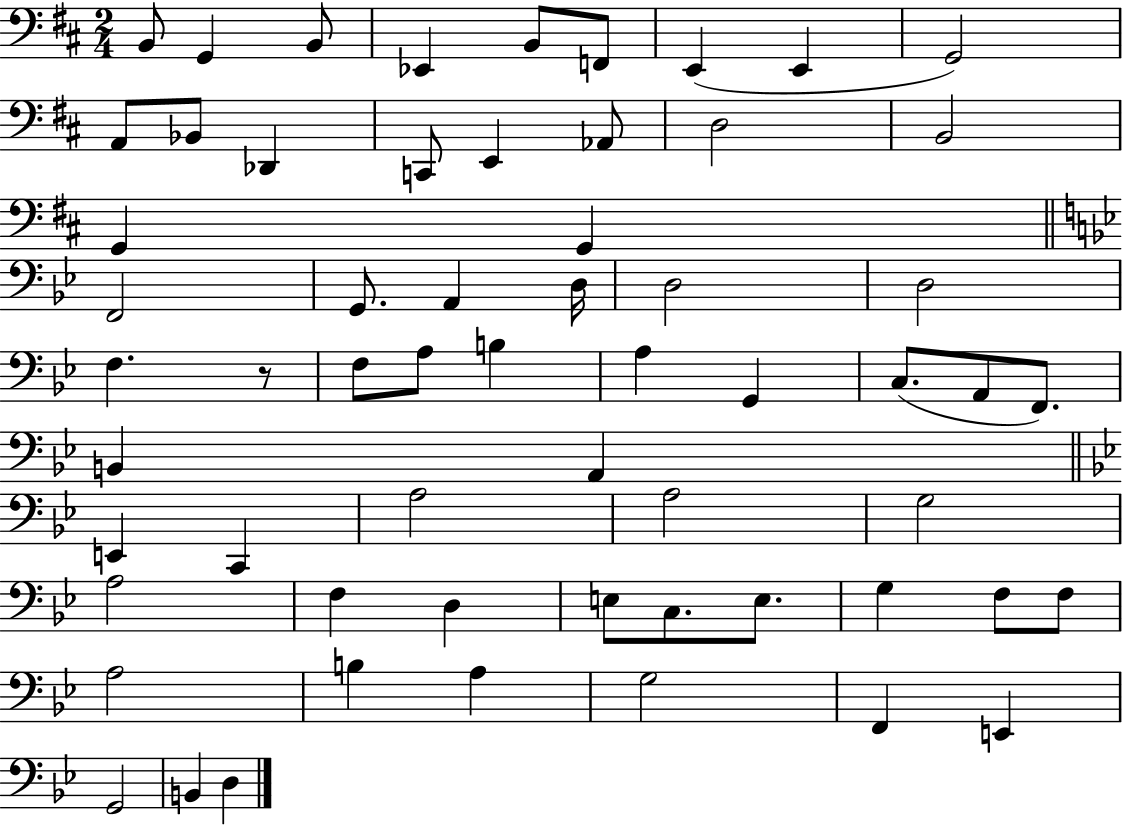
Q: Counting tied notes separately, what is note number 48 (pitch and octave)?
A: G3